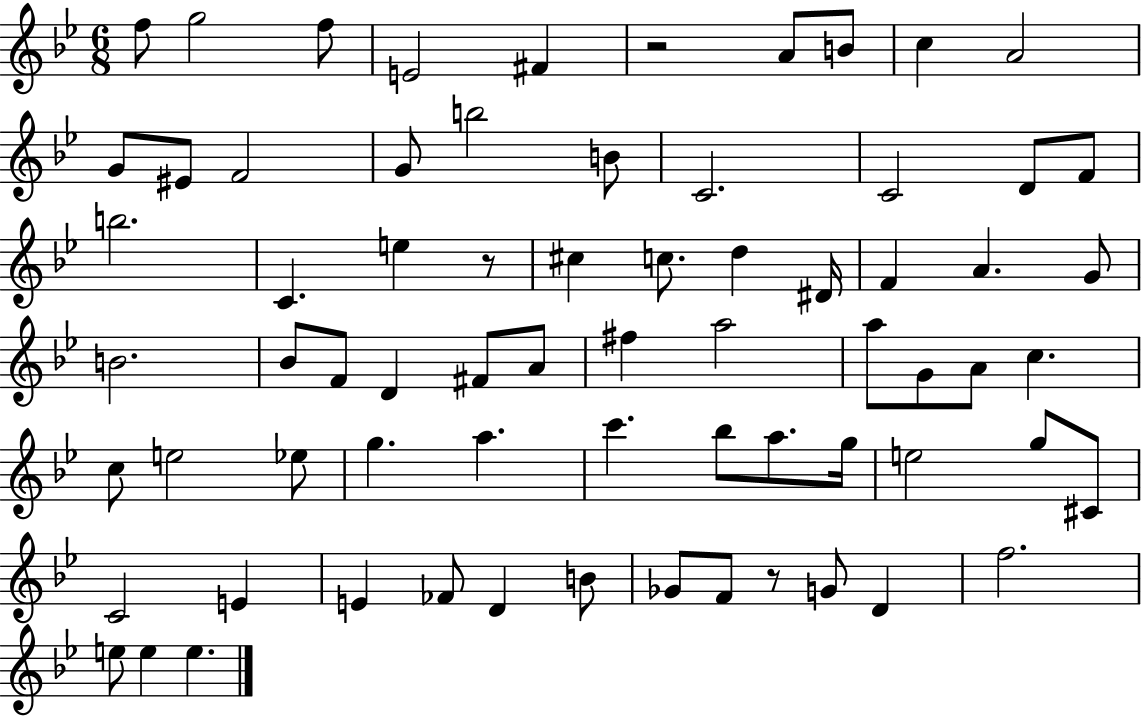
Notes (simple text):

F5/e G5/h F5/e E4/h F#4/q R/h A4/e B4/e C5/q A4/h G4/e E#4/e F4/h G4/e B5/h B4/e C4/h. C4/h D4/e F4/e B5/h. C4/q. E5/q R/e C#5/q C5/e. D5/q D#4/s F4/q A4/q. G4/e B4/h. Bb4/e F4/e D4/q F#4/e A4/e F#5/q A5/h A5/e G4/e A4/e C5/q. C5/e E5/h Eb5/e G5/q. A5/q. C6/q. Bb5/e A5/e. G5/s E5/h G5/e C#4/e C4/h E4/q E4/q Fb4/e D4/q B4/e Gb4/e F4/e R/e G4/e D4/q F5/h. E5/e E5/q E5/q.